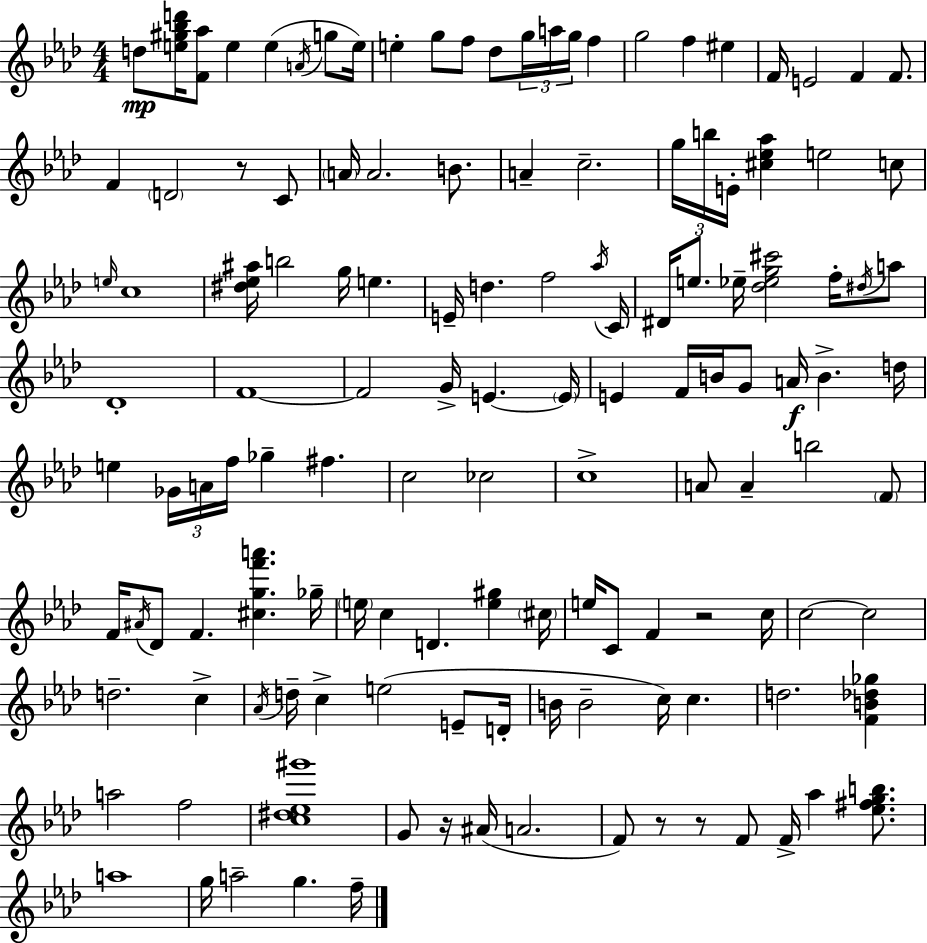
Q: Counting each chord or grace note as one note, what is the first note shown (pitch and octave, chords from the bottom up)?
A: D5